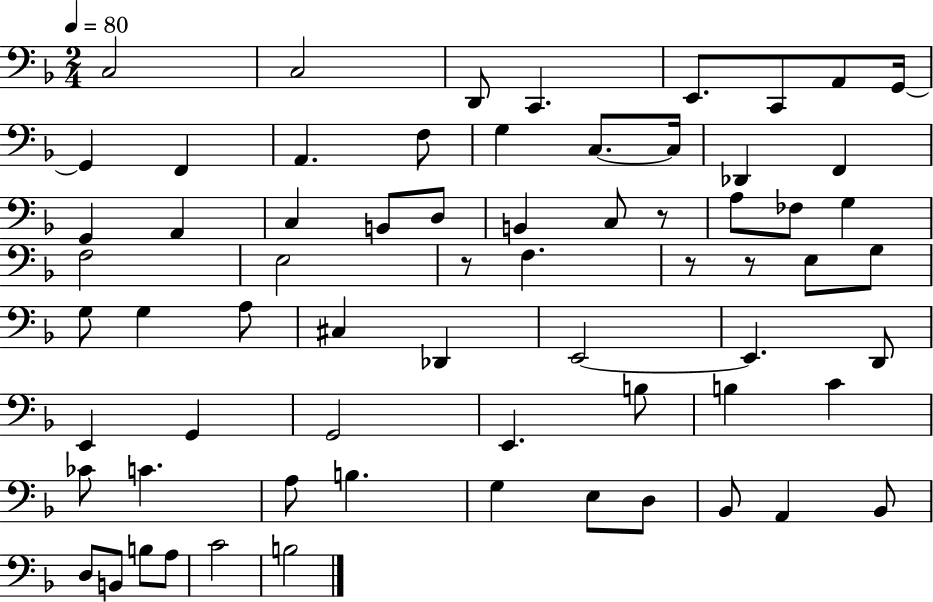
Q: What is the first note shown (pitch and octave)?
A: C3